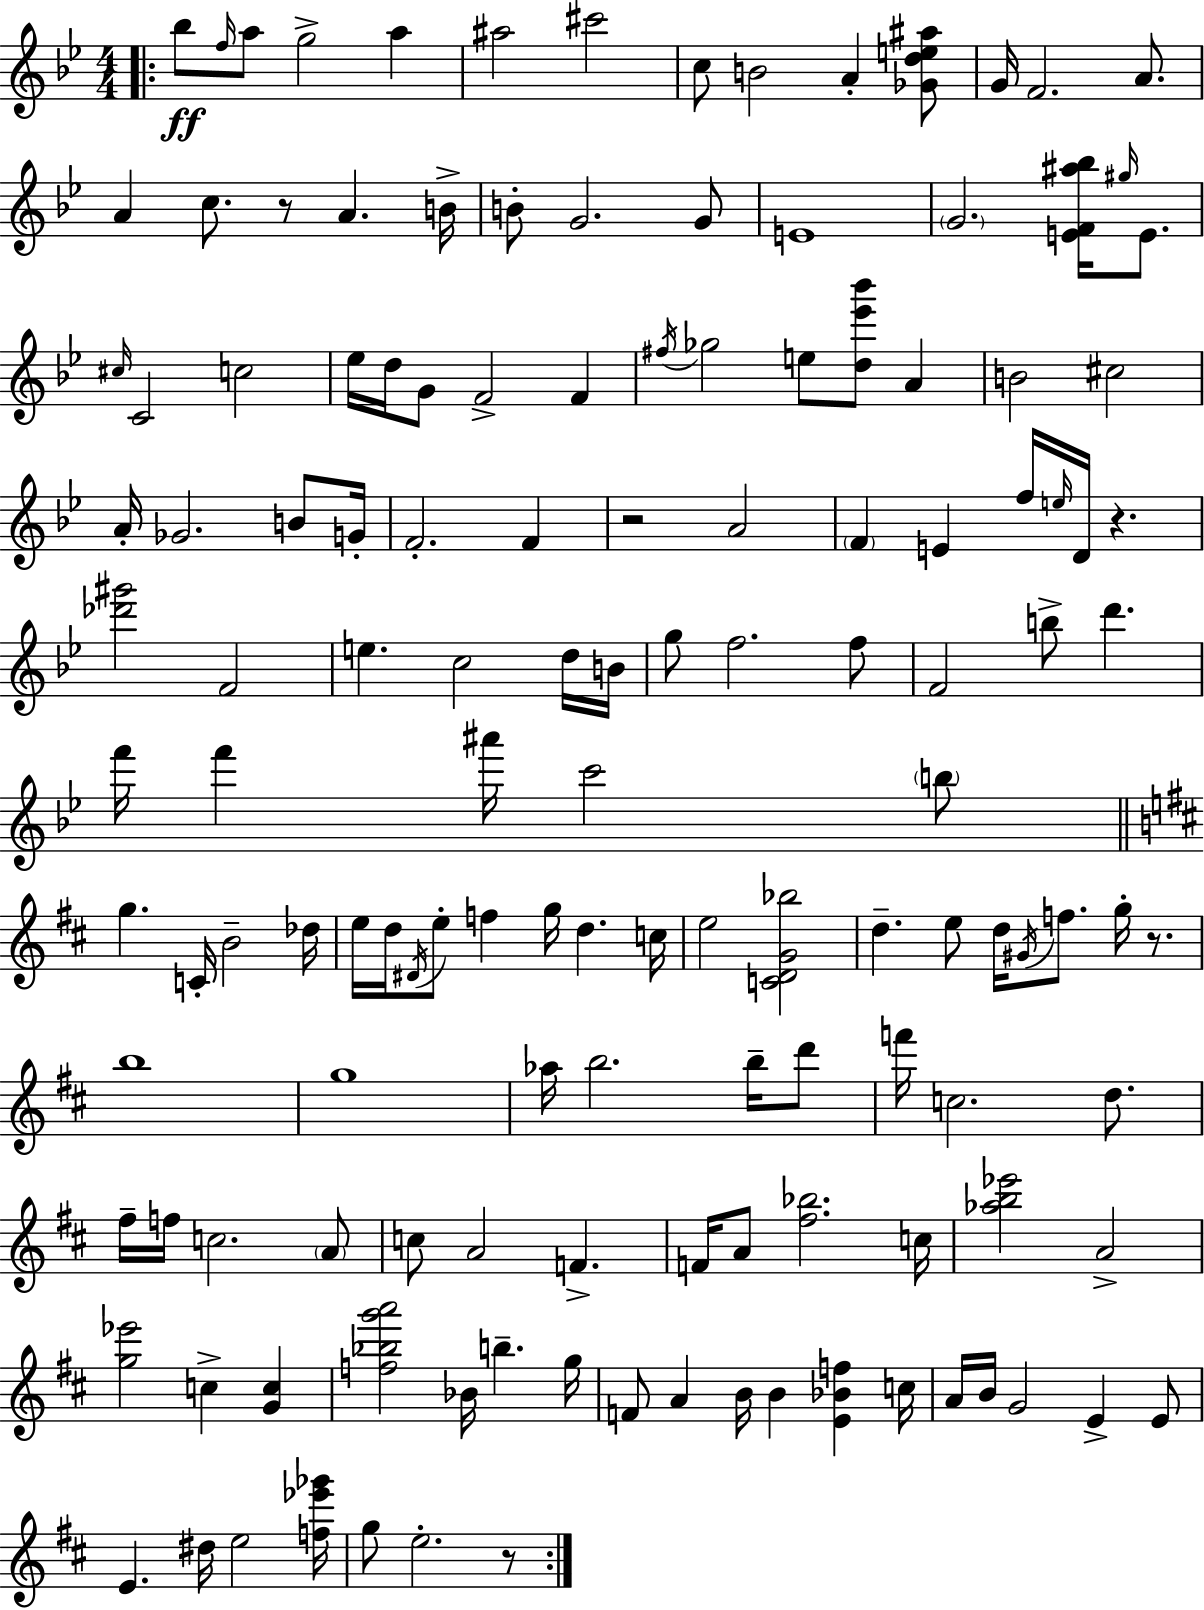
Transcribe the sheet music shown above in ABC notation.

X:1
T:
M:4/4
L:1/8
K:Gm
|: !ff!b {f/2} a !accent!g4 a2 | ^a4 ^c'4 | c =B4 .A2 [_Gd=e^a] | G/2 F6 A3/2 |
A2 c3/2 z A3 !accent!=B/2 | .=B G6 G | =E8 | G6 [=EF^ab]/2 {^g/2} =E3/2 |
{^c/2} =C4 =c4 | e/2 d/2 G !accent!F4 F2 | {/^f/2} _g4 =e [d_e'b'] A2 | =B4 ^c4 |
.A/2 _G6 =B .=G/2 | .F6 F2 | z4 A4 | F2 =E2 f/2 {=e/2} D/2 z3 |
[_d'^g']4 F4 | =e3 c4 d/2 =B/2 | g f6 f | F4 !accent!=b d'3 |
f'/2 f'2 ^a'/2 c'4 =b ||
K:Bm
g3 .=C/2 !tenuto!B4 _d/2 | e/2 d/2 {/^D/2} .e =f2 g/2 =d3 =c/2 | e4 [=CDG_b]4 | !tenuto!d3 e d/2 {/^G/2} =f3/2 .=g/2 z3/2 |
b8 | g8 | _a/2 b6 !tenuto!b/2 d' | =f'/2 =c6 d3/2 |
!tenuto!f/2 =f/2 =c6 A | =c A4 !accent!=F3 | =F/2 A [^f_b]6 =c/2 | [_ab_e']4 !accent!=A4 |
[g_e']4 !accent!=c2 [G=c]2 | [=f_bg'a']4 _B/2 !tenuto!=b3 g/2 | =F A2 B/2 B2 [E_B=f]2 =c/2 | A/2 B/2 G4 !accent!E2 E |
E3 ^d/2 e4 [=f_e'_g']/2 | g .e6 z :|